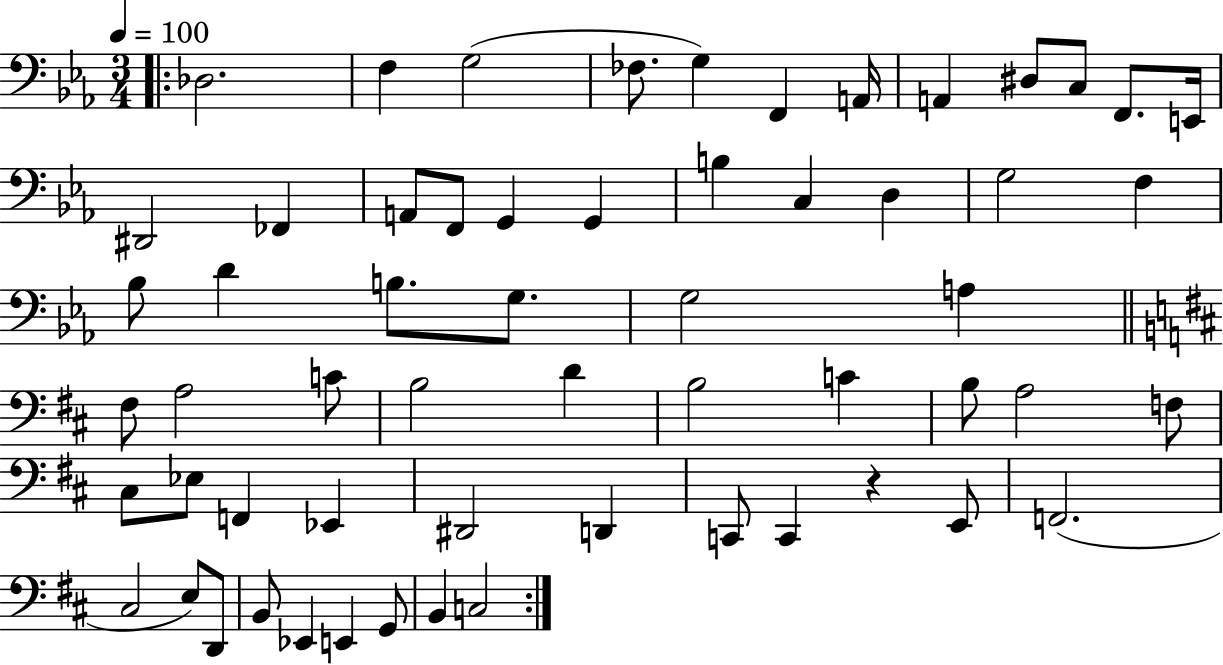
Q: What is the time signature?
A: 3/4